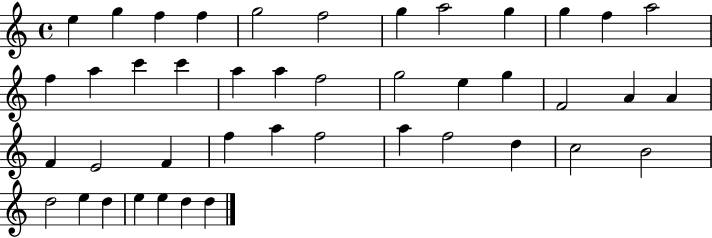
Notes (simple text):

E5/q G5/q F5/q F5/q G5/h F5/h G5/q A5/h G5/q G5/q F5/q A5/h F5/q A5/q C6/q C6/q A5/q A5/q F5/h G5/h E5/q G5/q F4/h A4/q A4/q F4/q E4/h F4/q F5/q A5/q F5/h A5/q F5/h D5/q C5/h B4/h D5/h E5/q D5/q E5/q E5/q D5/q D5/q